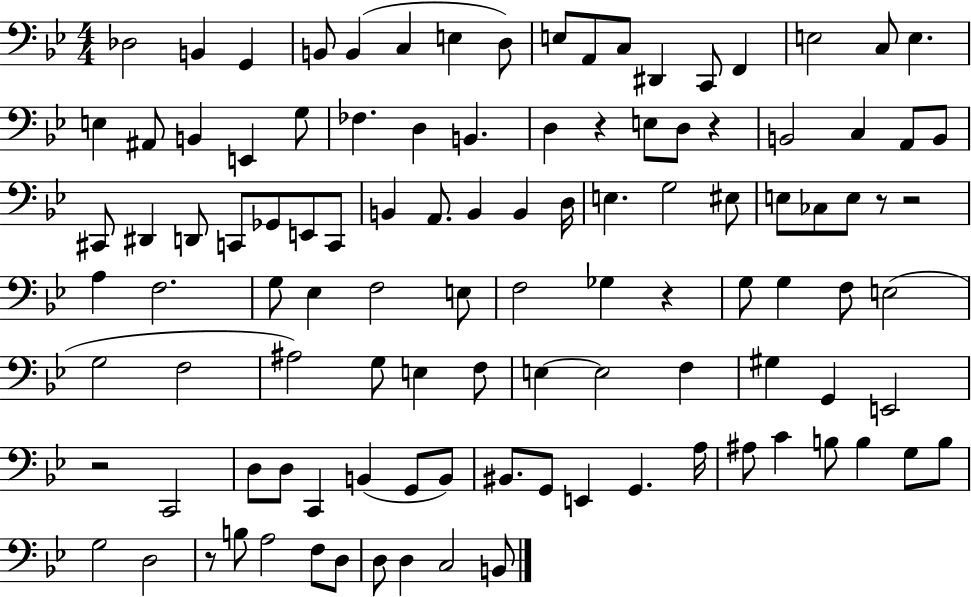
{
  \clef bass
  \numericTimeSignature
  \time 4/4
  \key bes \major
  des2 b,4 g,4 | b,8 b,4( c4 e4 d8) | e8 a,8 c8 dis,4 c,8 f,4 | e2 c8 e4. | \break e4 ais,8 b,4 e,4 g8 | fes4. d4 b,4. | d4 r4 e8 d8 r4 | b,2 c4 a,8 b,8 | \break cis,8 dis,4 d,8 c,8 ges,8 e,8 c,8 | b,4 a,8. b,4 b,4 d16 | e4. g2 eis8 | e8 ces8 e8 r8 r2 | \break a4 f2. | g8 ees4 f2 e8 | f2 ges4 r4 | g8 g4 f8 e2( | \break g2 f2 | ais2) g8 e4 f8 | e4~ e2 f4 | gis4 g,4 e,2 | \break r2 c,2 | d8 d8 c,4 b,4( g,8 b,8) | bis,8. g,8 e,4 g,4. a16 | ais8 c'4 b8 b4 g8 b8 | \break g2 d2 | r8 b8 a2 f8 d8 | d8 d4 c2 b,8 | \bar "|."
}